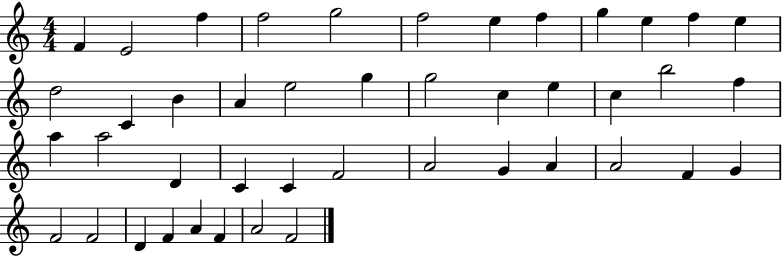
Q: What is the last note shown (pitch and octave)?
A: F4